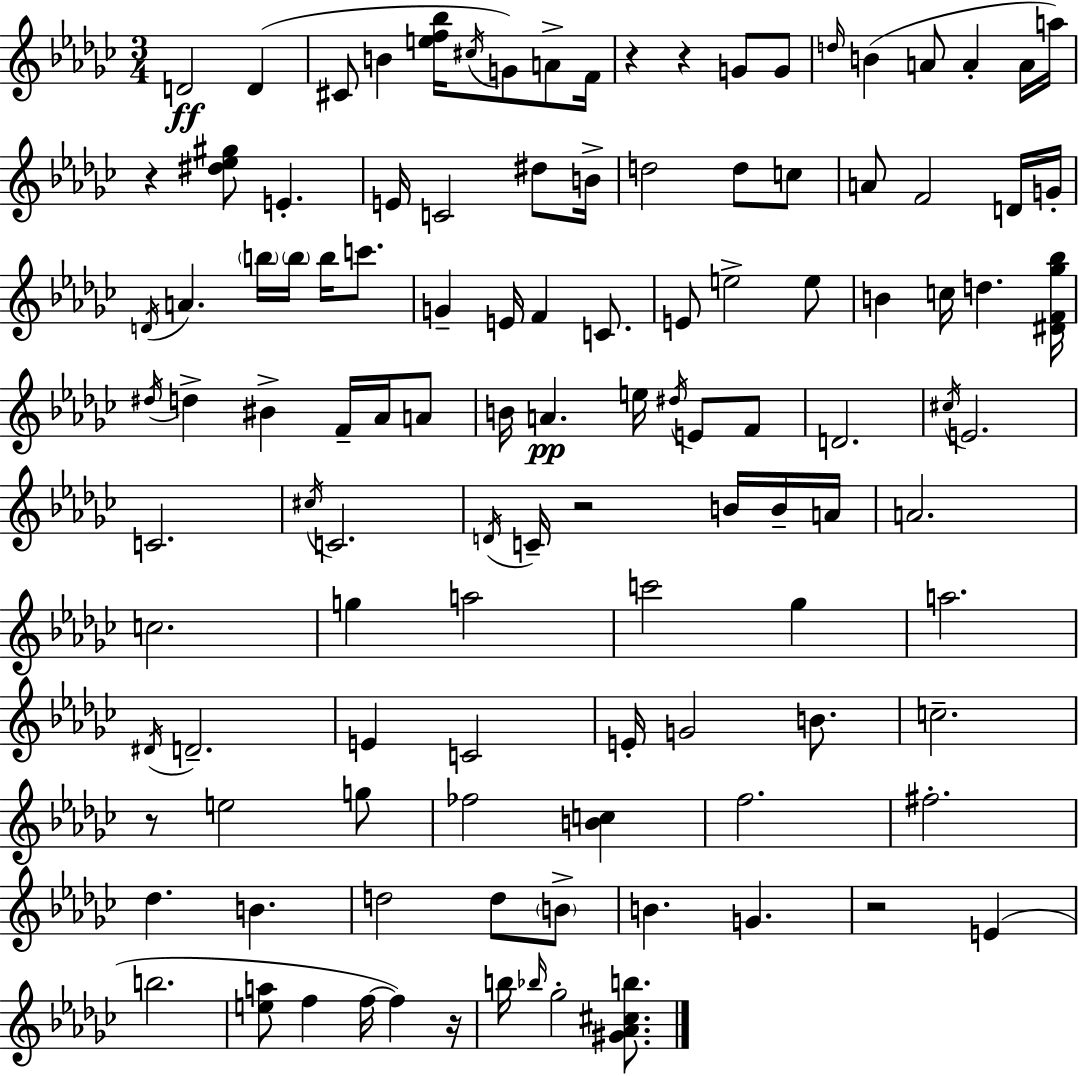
X:1
T:
M:3/4
L:1/8
K:Ebm
!ff!=D4 (=D2 | ^C =B2 [=ef_b]/2 {/^c/2} =G) !accent!=A F/2 | z2 z2 =G =G | {=d/2} (=B2 =A .=A2 =A/2 =a/2) |
z2 [^de^g] .=E3 | =E/2 =C4 ^d !accent!=B/2 | =d4 =d =c | =A F4 =D/2 .=G/2 |
{/=D/2} =A3 =b/2 =b/2 =b/2 =c'3/2 | !tenuto!=G2 =E/2 F2 =C3/2 | =E !accent!=e4 =e | =B2 =c/2 =d3 [^DFg_b]/2 |
{/^d/2} !accent!=d2 !accent!^B2 !tenuto!F/2 A/2 =A | =B/2 !pp!=A3 =e/2 {/^d/2} =E F | =D6 | {/^c/2} =E6 |
=C6 | {/^c/2} =C6 | {/=D/2} !tenuto!=C/2 z4 =B/2 !tenuto!=B/2 =A/2 | =A6 |
=c6 | =g2 =a4 | =c'4 g2 | =a6 |
{/^D/2} !tenuto!=D6 | =E2 =C4 | .=E/2 =G4 =B3/2 | !tenuto!=c6 |
z =e4 =g | _f4 [=B=c]2 | f6 | .^f6 |
d3 =B3 | =d4 =d !accent!=B | =B3 =G3 | z4 (=E2 |
=b6 | [=e=a] f2 f/2- f2) z/2 | =b/2 {_b/2} .g4 [^GA^c=b]3/2 |]